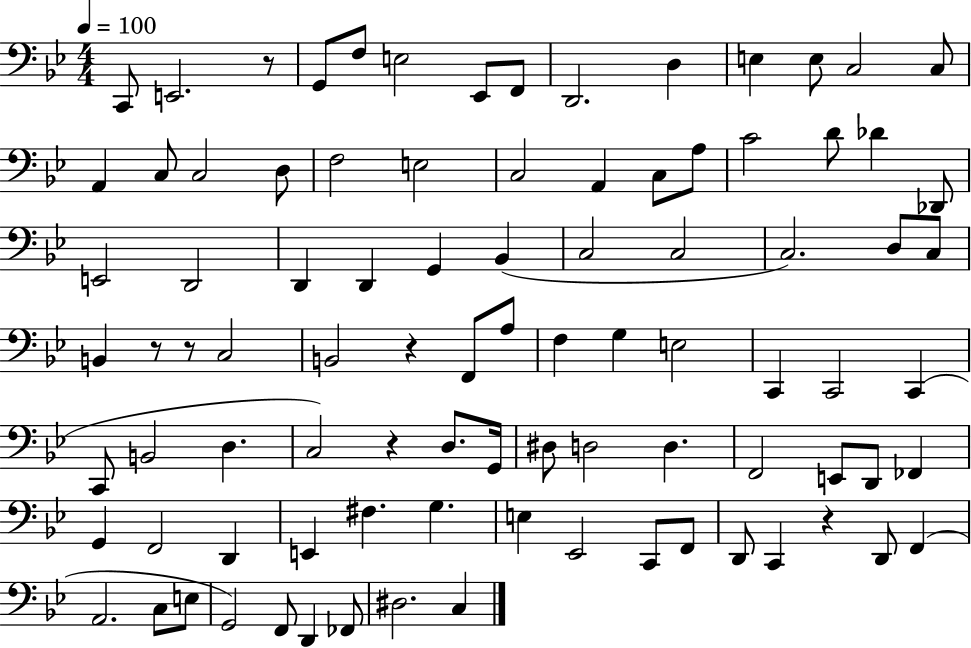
X:1
T:
M:4/4
L:1/8
Q:1/4=100
K:Bb clef=bass
C,, =E,,6 z | G,, F, =E,4 _E,, F,, | D,,6 D,2 | =E,2 =E, C,4 C, |
A,,2 C, C,4 D, | F,4 =E,4 | C,4 A,,2 C, A, | C4 D _D2 _D,, |
=E,,4 D,,4 | D,,2 D,,2 G,,2 (B,,2 | C,4 C,4 | C,6) D, C, |
=B,,2 z z C,4 | =B,,4 z2 F,, A, | F,2 G,2 =E,4 | C,,2 C,,4 (C,,2 |
C,, =B,,4 D,3 | C,4) z2 D,3/2 G,,/2 | ^D, =D,4 =D,3 | F,,4 =E,, D,, _F,,2 |
G,,2 F,,4 D,,2 | =E,,2 ^F,3 G,3 | =E,2 _E,,4 C,, F,, | D,, C,,2 z2 D,, (F,,2 |
A,,6 C, =E, | G,,4) F,, D,,2 _F,, | ^D,6 C,2 |]